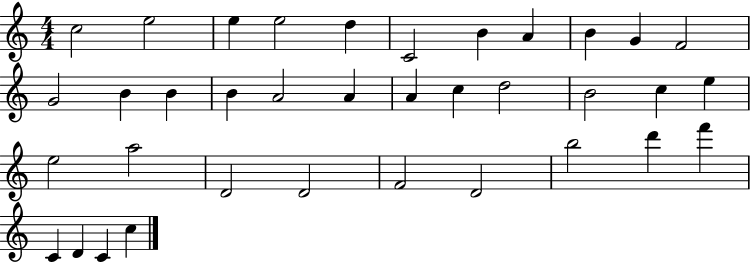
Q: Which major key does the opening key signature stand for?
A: C major